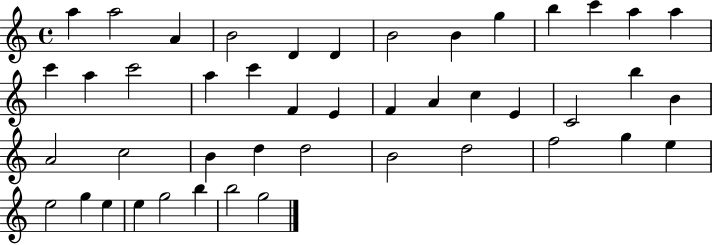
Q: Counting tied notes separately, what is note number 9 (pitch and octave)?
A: G5